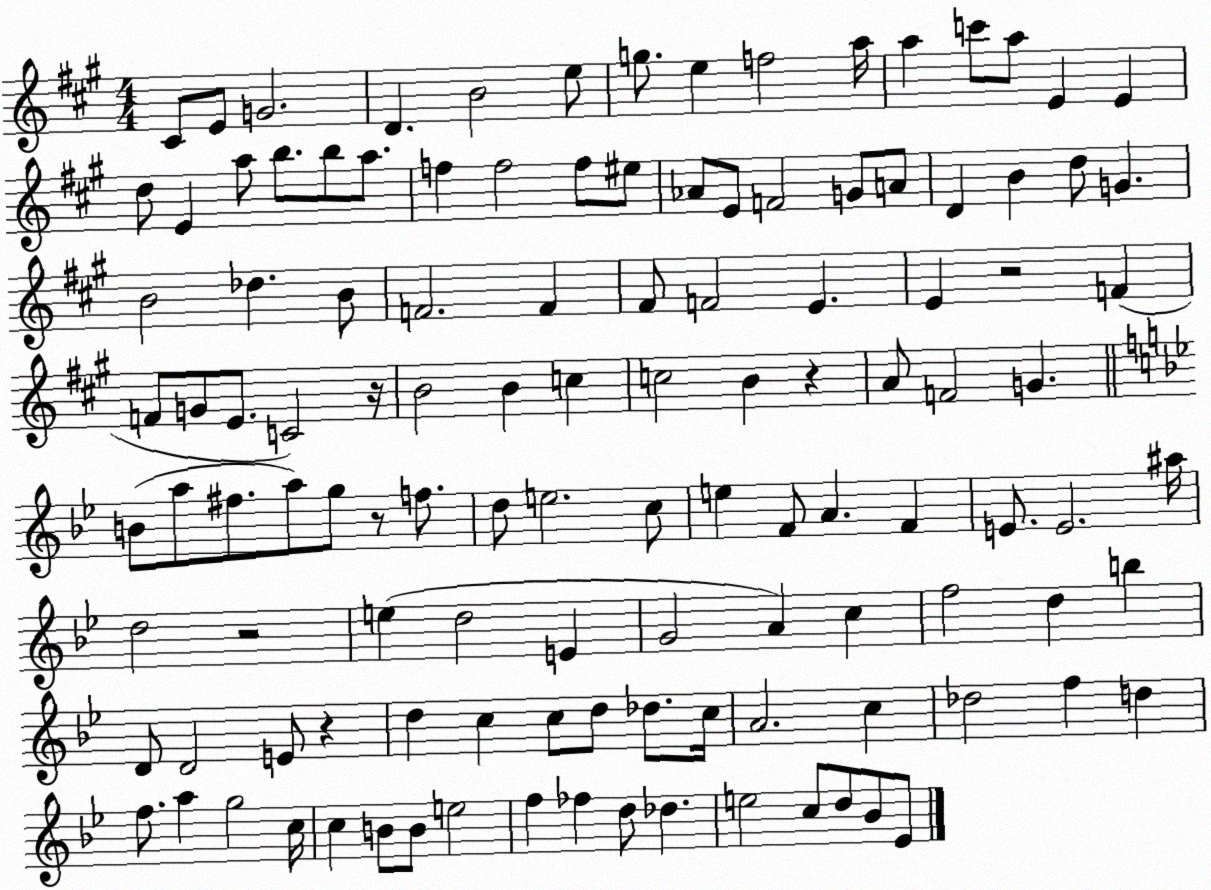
X:1
T:
M:4/4
L:1/8
K:A
C E =G6 | D3 B4 e | =g3/2 e2 =f4 a/2 | a2 =c' a E2 E2 |
d E2 a b3/2 b a3/2 | =f2 =f4 =f ^e | _A E =F4 =G =A | D2 B2 d =G3 |
B4 _d3 B | =F6 =F2 | F =F4 E3 | E2 z4 (=F2 |
=F =G E3/2 =C4) z/2 | B4 B2 =c2 | =c4 B2 z2 | A =F4 =G3 ||
K:Gm
(=B a ^f3/2 a) g z =f3/2 | d =e6 c | =e2 F A3 F2 | =E3/2 =E6 ^a/2 |
d4 z4 | (=e2 d4 =E2 | G4 A2) c2 | f4 d2 =b2 |
D D4 =E z2 | d2 c2 c d _d3/2 c/2 | A6 c2 | _d4 f2 =d2 |
f3/2 a2 g4 c/2 | c2 =B =B =e4 | f2 _f2 d _d3 | =e4 c d B _E |]